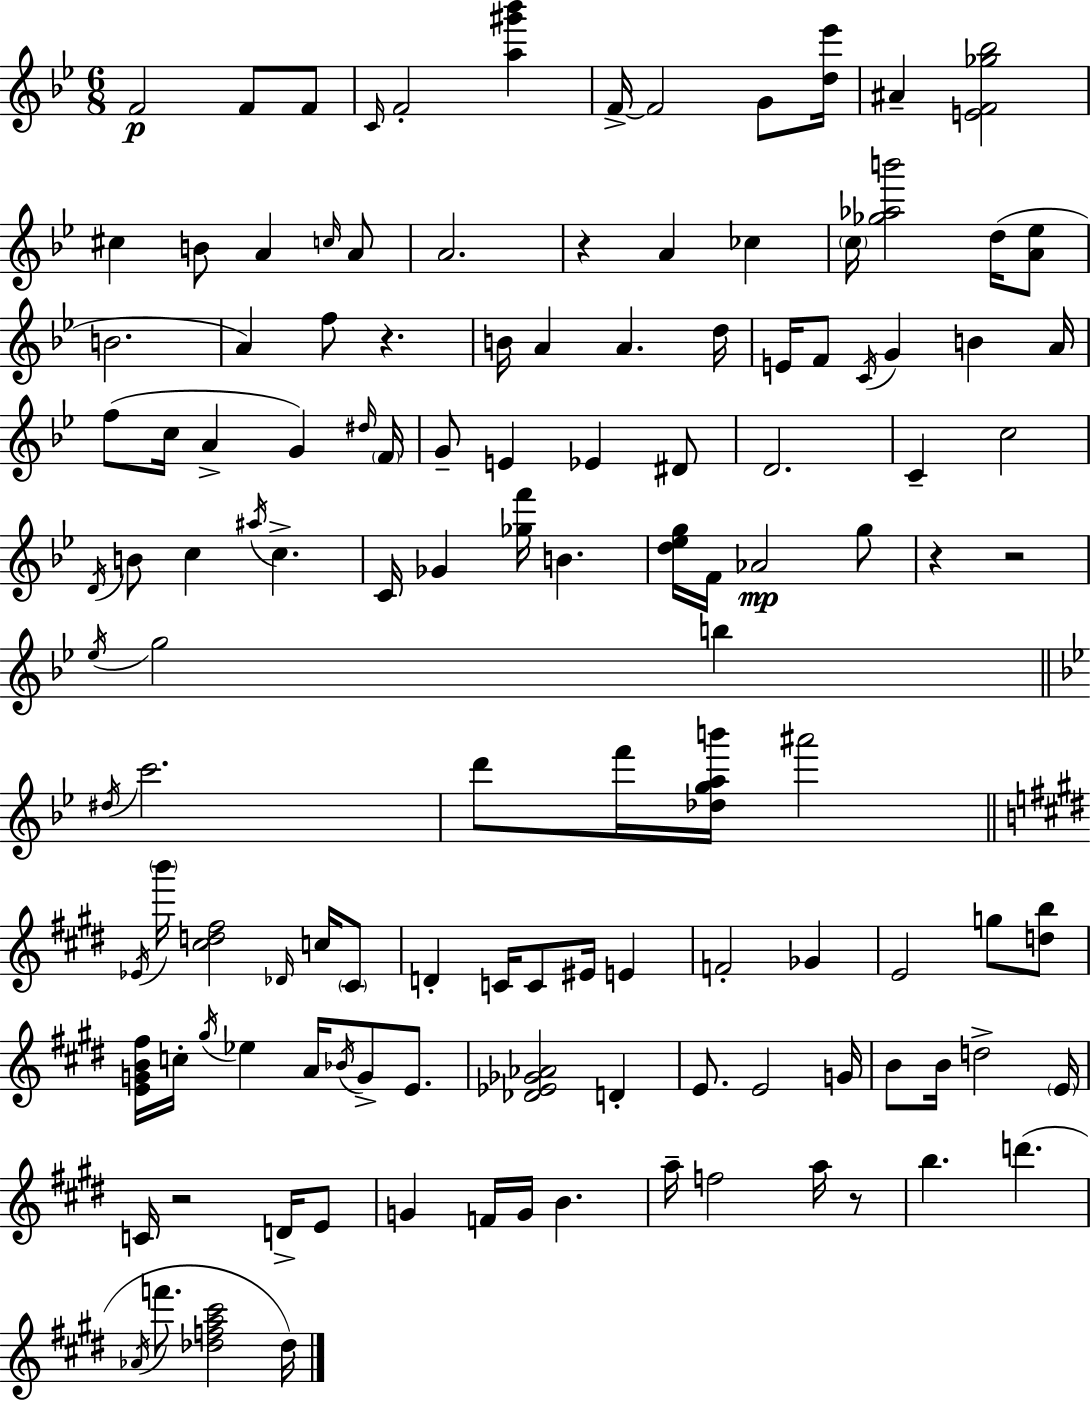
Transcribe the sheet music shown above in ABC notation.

X:1
T:
M:6/8
L:1/8
K:Bb
!p!F4 F F | {C/2} .F4 [a^g'b']2 | !accent!F/2- F4 G [de']/2 | !tenuto!^A2 [=EF_gb]4 |
^c2 =B A2 {=c/2} A | A6 | z2 A2 _c2 | c/2 [_g_a=b']4 (d/2 [=Ae] |
=B6 | A2) f z3 | =B/2 A2 A3 d/2 | =E/2 F {/C/2} G2 =B2 A/2 |
(f c/2 !accent!A2 G2) {^d/2} F/2 | !tenuto!G =E2 _E2 ^D | D6 | !tenuto!C2 c4 |
{/D/2} =B c2 {/^a/2} !accent!c3 | C/2 _G2 [_gf']/2 =B3 | [deg]/2 F/2 !mp!_A4 g | z2 z4 |
{/e/2} g4 =b2 ||
K:Gm
{/^d/2} c'6 | d' f'/2 [_dga=b']/2 ^a'4 ||
K:E
{/_E/2} b'/2 [c=df]4 {_D/2} =c/2 ^C | .=D2 =C/2 =C ^E/2 =E2 | .=F4 _G2 | E4 =g [=db] |
[E=GBf]/2 .=c/2 {/^g/2} _e2 A/2 {/_B/2} !accent!=G =E3/2 | [_D_E_G_A]4 .=D2 | E3/2 E4 =G/2 | B B/2 !accent!=d4 E/2 |
=C/2 z4 !accent!=D/2 E | =G2 =F/2 =G/2 B3 | !tenuto!a/2 =f4 a/2 z | b3 (=d'3 |
{/_A/2} =f'3/2 [_d=f=ac']4 _d/2) |]